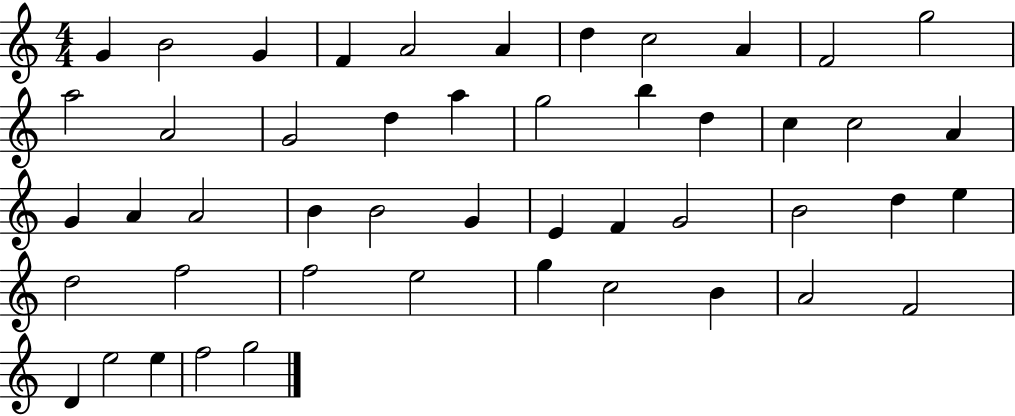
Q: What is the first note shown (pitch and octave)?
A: G4